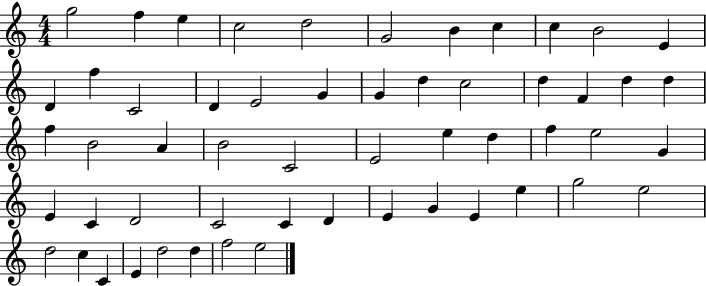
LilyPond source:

{
  \clef treble
  \numericTimeSignature
  \time 4/4
  \key c \major
  g''2 f''4 e''4 | c''2 d''2 | g'2 b'4 c''4 | c''4 b'2 e'4 | \break d'4 f''4 c'2 | d'4 e'2 g'4 | g'4 d''4 c''2 | d''4 f'4 d''4 d''4 | \break f''4 b'2 a'4 | b'2 c'2 | e'2 e''4 d''4 | f''4 e''2 g'4 | \break e'4 c'4 d'2 | c'2 c'4 d'4 | e'4 g'4 e'4 e''4 | g''2 e''2 | \break d''2 c''4 c'4 | e'4 d''2 d''4 | f''2 e''2 | \bar "|."
}